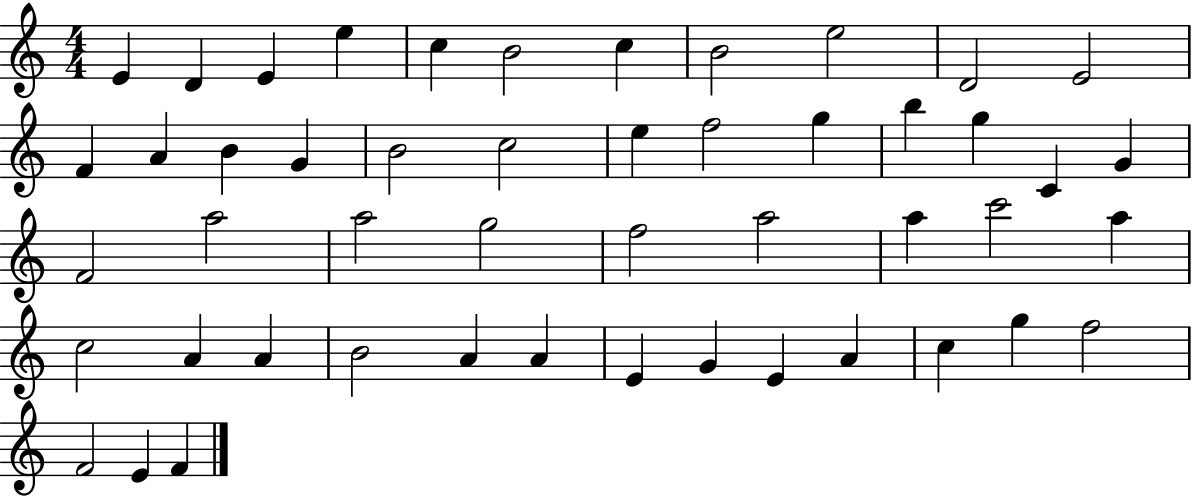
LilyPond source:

{
  \clef treble
  \numericTimeSignature
  \time 4/4
  \key c \major
  e'4 d'4 e'4 e''4 | c''4 b'2 c''4 | b'2 e''2 | d'2 e'2 | \break f'4 a'4 b'4 g'4 | b'2 c''2 | e''4 f''2 g''4 | b''4 g''4 c'4 g'4 | \break f'2 a''2 | a''2 g''2 | f''2 a''2 | a''4 c'''2 a''4 | \break c''2 a'4 a'4 | b'2 a'4 a'4 | e'4 g'4 e'4 a'4 | c''4 g''4 f''2 | \break f'2 e'4 f'4 | \bar "|."
}